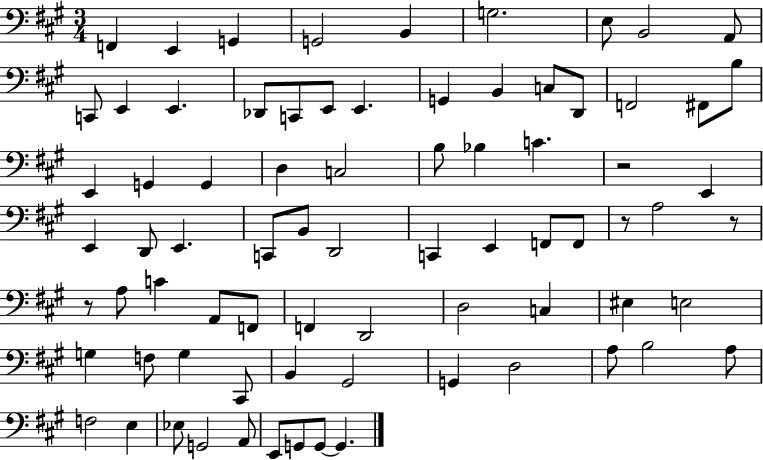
F2/q E2/q G2/q G2/h B2/q G3/h. E3/e B2/h A2/e C2/e E2/q E2/q. Db2/e C2/e E2/e E2/q. G2/q B2/q C3/e D2/e F2/h F#2/e B3/e E2/q G2/q G2/q D3/q C3/h B3/e Bb3/q C4/q. R/h E2/q E2/q D2/e E2/q. C2/e B2/e D2/h C2/q E2/q F2/e F2/e R/e A3/h R/e R/e A3/e C4/q A2/e F2/e F2/q D2/h D3/h C3/q E#3/q E3/h G3/q F3/e G3/q C#2/e B2/q G#2/h G2/q D3/h A3/e B3/h A3/e F3/h E3/q Eb3/e G2/h A2/e E2/e G2/e G2/e G2/q.